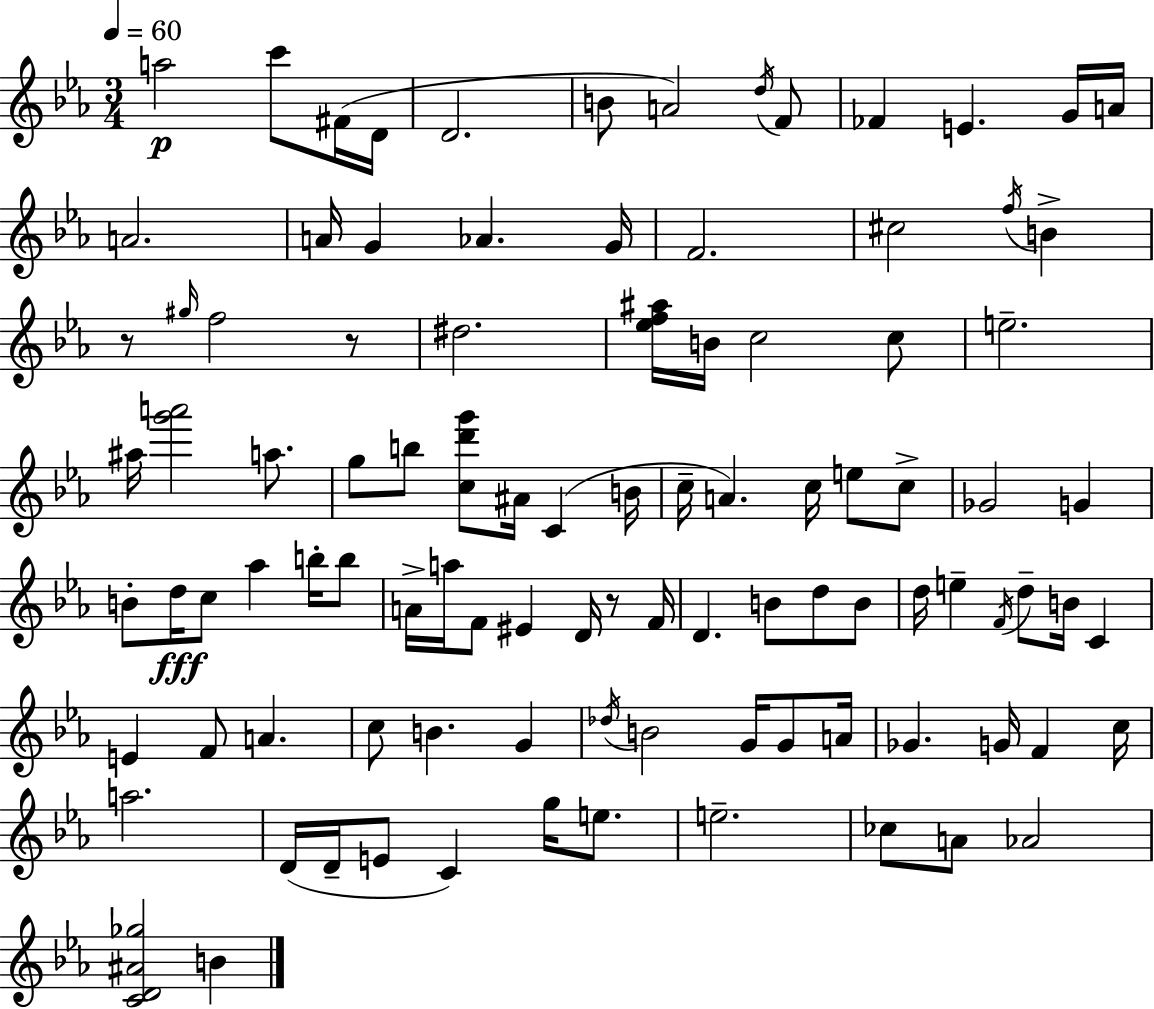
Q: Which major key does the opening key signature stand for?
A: Eb major